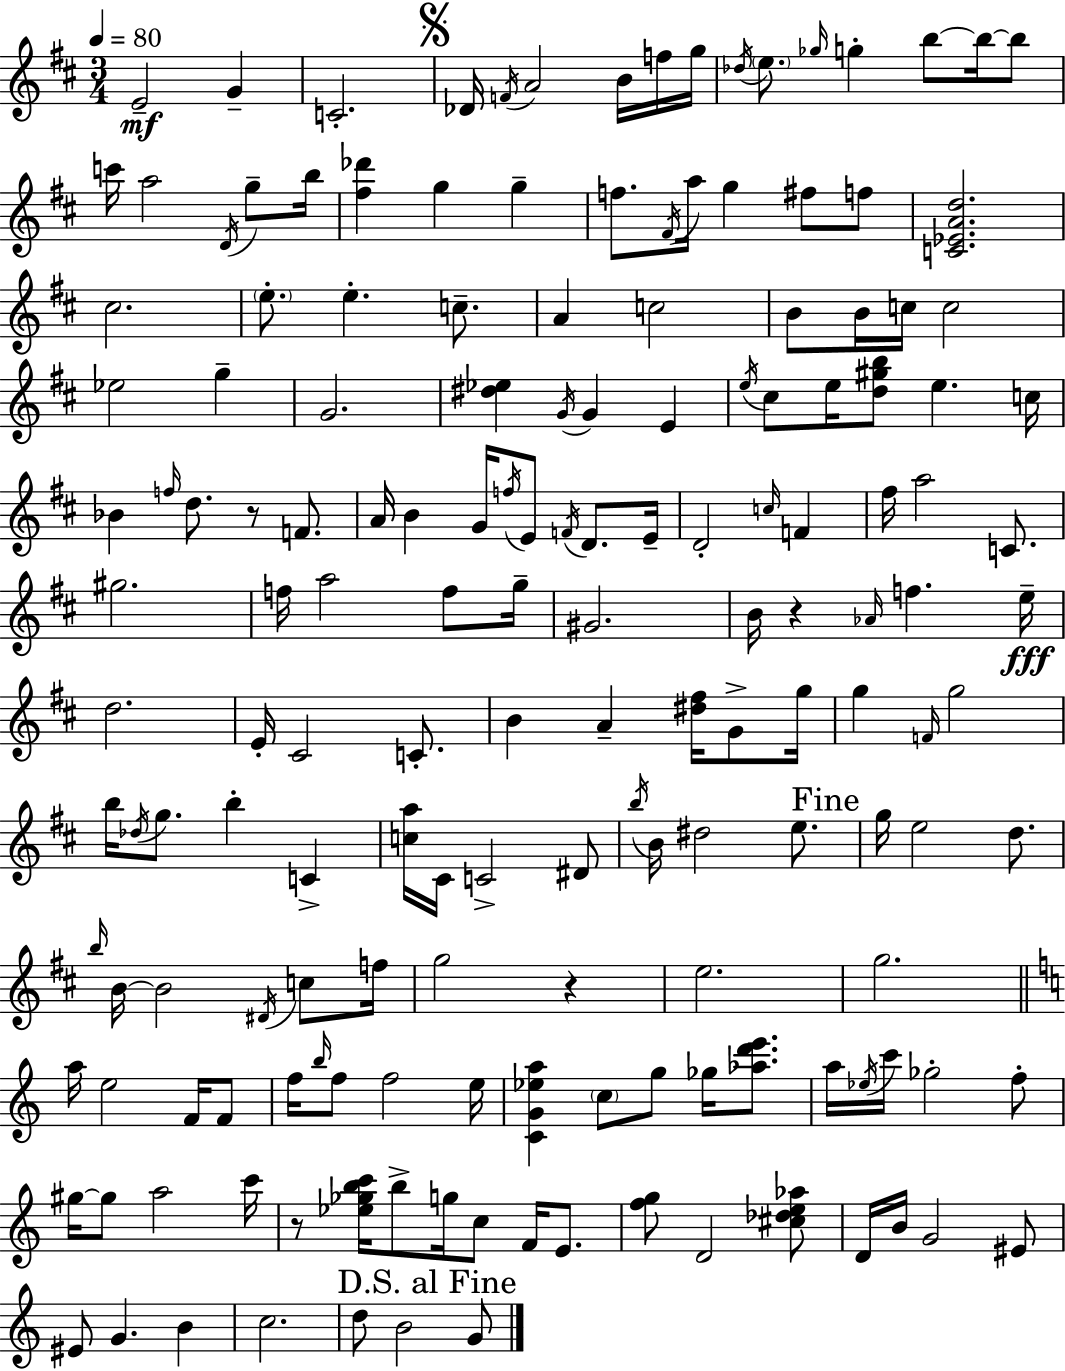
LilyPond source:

{
  \clef treble
  \numericTimeSignature
  \time 3/4
  \key d \major
  \tempo 4 = 80
  e'2--\mf g'4-- | c'2.-. | \mark \markup { \musicglyph "scripts.segno" } des'16 \acciaccatura { f'16 } a'2 b'16 f''16 g''16 | \acciaccatura { des''16 } \parenthesize e''8. \grace { ges''16 } g''4-. b''8~ b''16~ b''8 | \break c'''16 a''2 \acciaccatura { d'16 } g''8-- b''16 | <fis'' des'''>4 g''4 g''4-- | f''8. \acciaccatura { fis'16 } a''16 g''4 fis''8 f''8 | <c' ees' a' d''>2. | \break cis''2. | \parenthesize e''8.-. e''4.-. c''8.-- | a'4 c''2 | b'8 b'16 c''16 c''2 | \break ees''2 g''4-- | g'2. | <dis'' ees''>4 \acciaccatura { g'16 } g'4 e'4 | \acciaccatura { e''16 } cis''8 e''16 <d'' gis'' b''>8 e''4. c''16 | \break bes'4 \grace { f''16 } d''8. r8 f'8. | a'16 b'4 g'16 \acciaccatura { f''16 } e'8 \acciaccatura { f'16 } d'8. e'16-- | d'2-. \grace { c''16 } f'4 | fis''16 a''2 c'8. | \break gis''2. | f''16 a''2 f''8 g''16-- | gis'2. | b'16 r4 \grace { aes'16 } f''4. e''16--\fff | \break d''2. | e'16-. cis'2 c'8.-. | b'4 a'4-- <dis'' fis''>16 g'8-> g''16 | g''4 \grace { f'16 } g''2 | \break b''16 \acciaccatura { des''16 } g''8. b''4-. c'4-> | <c'' a''>16 cis'16 c'2-> dis'8 | \acciaccatura { b''16 } b'16 dis''2 e''8. | \once \override Score.RehearsalMark.break-visibility = #begin-of-line-invisible \once \override Score.RehearsalMark.self-alignment-X = #RIGHT \mark "Fine" g''16 e''2 d''8. | \break \grace { b''16 } b'16~ b'2 \acciaccatura { dis'16 } c''8 f''16 | g''2 r4 | e''2. | g''2. | \break \bar "||" \break \key a \minor a''16 e''2 f'16 f'8 | f''16 \grace { b''16 } f''8 f''2 e''16 | <c' g' ees'' a''>4 \parenthesize c''8 g''8 ges''16 <aes'' d''' e'''>8. | a''16 \acciaccatura { ees''16 } c'''16 ges''2-. f''8-. | \break gis''16~ gis''8 a''2 c'''16 | r8 <ees'' ges'' b'' c'''>16 b''8-> g''16 c''8 f'16 e'8. | <f'' g''>8 d'2 <cis'' des'' e'' aes''>8 | d'16 b'16 g'2 eis'8 | \break eis'8 g'4. b'4 | c''2. | d''8 b'2 g'8 | \once \override Score.RehearsalMark.break-visibility = #begin-of-line-invisible \once \override Score.RehearsalMark.self-alignment-X = #RIGHT \mark "D.S. al Fine" \bar "|."
}